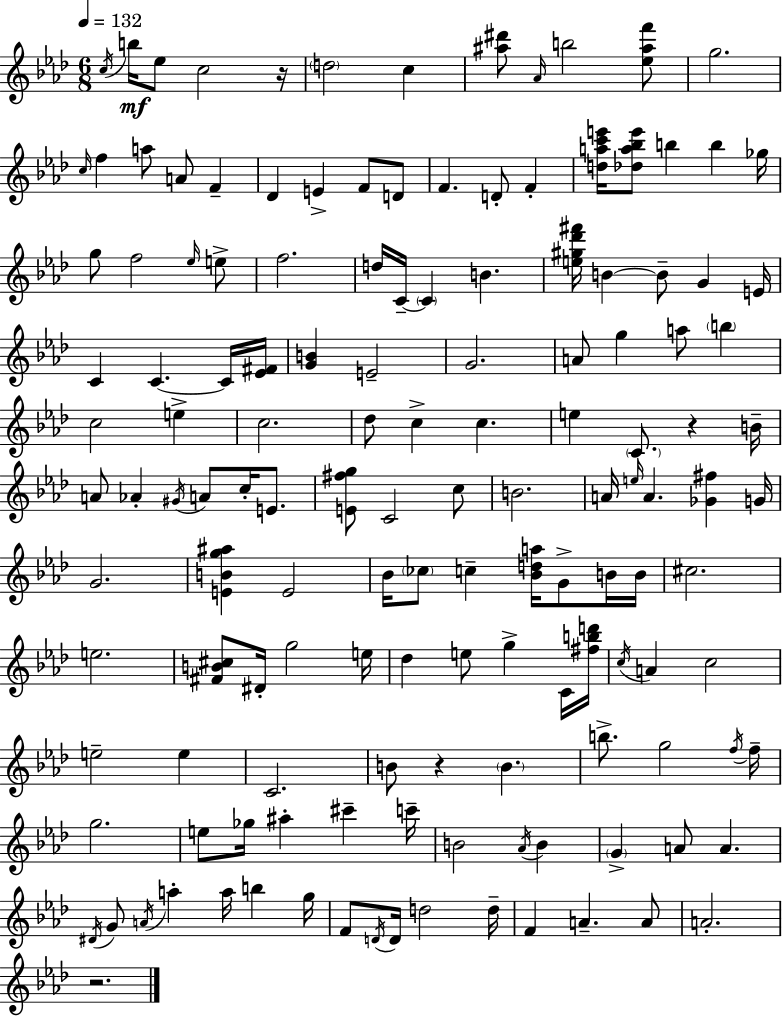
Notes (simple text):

{C5/s} B5/s Eb5/e C5/h R/s D5/h C5/q [A#5,D#6]/e {Ab4/s} B5/h [Eb5,A#5,F6]/e G5/h. {C5/s} F5/q A5/e A4/e F4/q Db4/q E4/q F4/e D4/e F4/q. D4/e F4/q [D5,A5,C6,E6]/s [Db5,A5,Bb5,E6]/e B5/q B5/q Gb5/s G5/e F5/h {Eb5/s} E5/e F5/h. D5/s C4/s C4/q B4/q. [E5,G#5,Db6,F#6]/s B4/q B4/e G4/q E4/s C4/q C4/q. C4/s [Eb4,F#4]/s [G4,B4]/q E4/h G4/h. A4/e G5/q A5/e B5/q C5/h E5/q C5/h. Db5/e C5/q C5/q. E5/q C4/e. R/q B4/s A4/e Ab4/q {G#4/s} A4/e C5/s E4/e. [E4,F#5,G5]/e C4/h C5/e B4/h. A4/s {E5/s} A4/q. [Gb4,F#5]/q G4/s G4/h. [E4,B4,G5,A#5]/q E4/h Bb4/s Cb5/e C5/q [Bb4,D5,A5]/s G4/e B4/s B4/s C#5/h. E5/h. [F#4,B4,C#5]/e D#4/s G5/h E5/s Db5/q E5/e G5/q C4/s [F#5,B5,D6]/s {C5/s} A4/q C5/h E5/h E5/q C4/h. B4/e R/q B4/q. B5/e. G5/h {F5/s} F5/s G5/h. E5/e Gb5/s A#5/q C#6/q C6/s B4/h {Ab4/s} B4/q G4/q A4/e A4/q. {D#4/s} G4/e {A4/s} A5/q A5/s B5/q G5/s F4/e {D4/s} D4/s D5/h D5/s F4/q A4/q. A4/e A4/h. R/h.